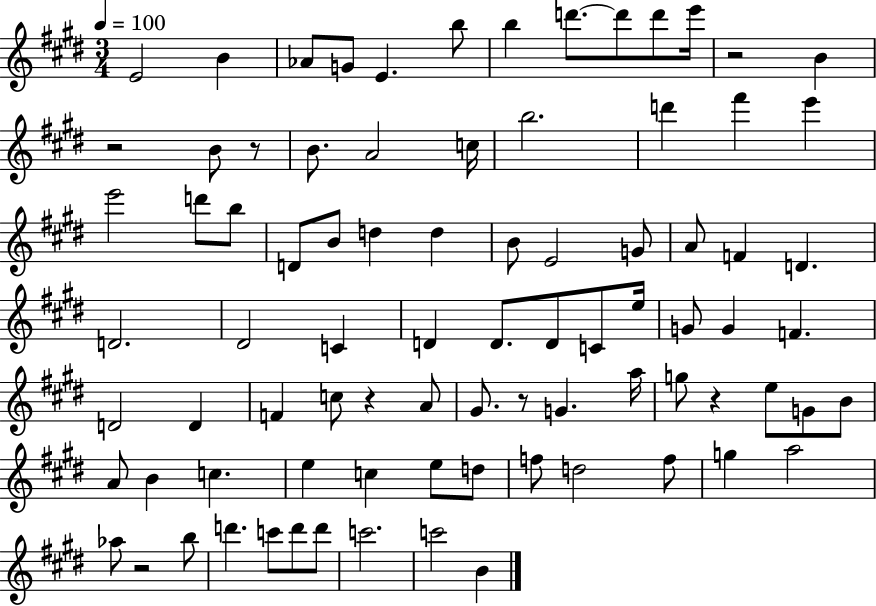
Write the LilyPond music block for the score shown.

{
  \clef treble
  \numericTimeSignature
  \time 3/4
  \key e \major
  \tempo 4 = 100
  e'2 b'4 | aes'8 g'8 e'4. b''8 | b''4 d'''8.~ d'''8 d'''8 e'''16 | r2 b'4 | \break r2 b'8 r8 | b'8. a'2 c''16 | b''2. | d'''4 fis'''4 e'''4 | \break e'''2 d'''8 b''8 | d'8 b'8 d''4 d''4 | b'8 e'2 g'8 | a'8 f'4 d'4. | \break d'2. | dis'2 c'4 | d'4 d'8. d'8 c'8 e''16 | g'8 g'4 f'4. | \break d'2 d'4 | f'4 c''8 r4 a'8 | gis'8. r8 g'4. a''16 | g''8 r4 e''8 g'8 b'8 | \break a'8 b'4 c''4. | e''4 c''4 e''8 d''8 | f''8 d''2 f''8 | g''4 a''2 | \break aes''8 r2 b''8 | d'''4. c'''8 d'''8 d'''8 | c'''2. | c'''2 b'4 | \break \bar "|."
}